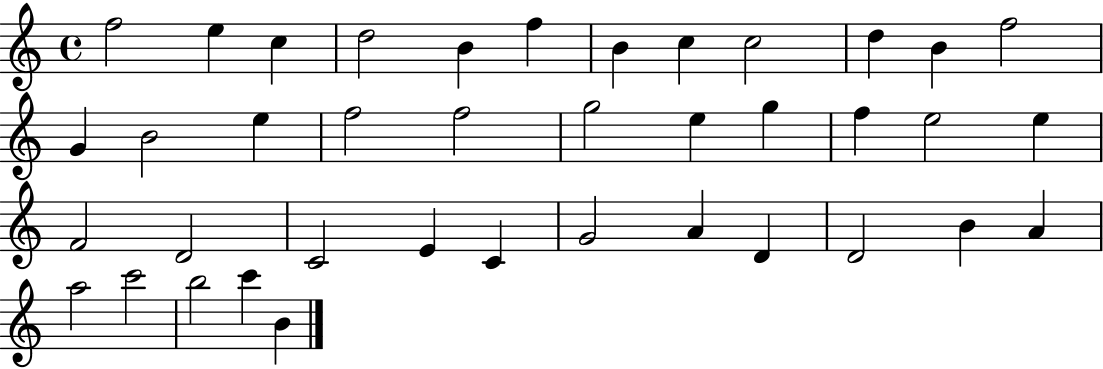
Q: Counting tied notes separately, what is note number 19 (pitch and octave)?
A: E5